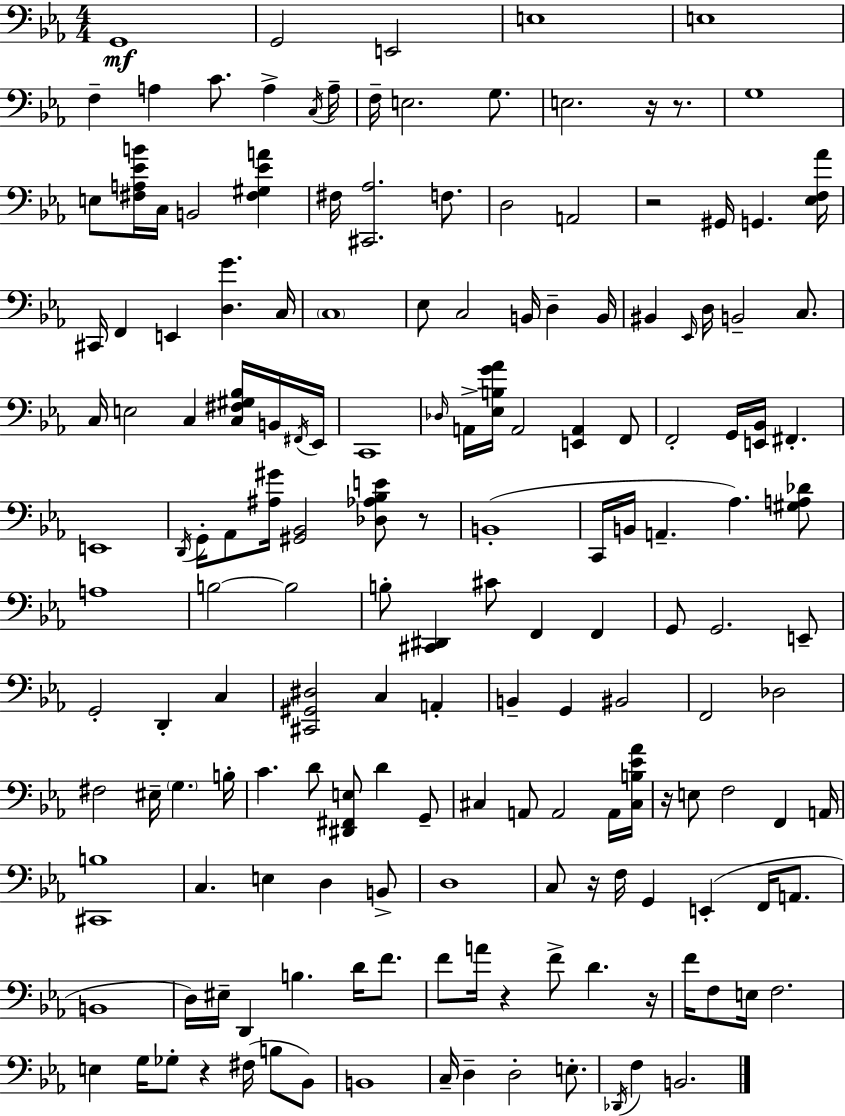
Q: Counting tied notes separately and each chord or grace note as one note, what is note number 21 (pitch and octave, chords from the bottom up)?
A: [F#3,G#3,Eb4,A4]